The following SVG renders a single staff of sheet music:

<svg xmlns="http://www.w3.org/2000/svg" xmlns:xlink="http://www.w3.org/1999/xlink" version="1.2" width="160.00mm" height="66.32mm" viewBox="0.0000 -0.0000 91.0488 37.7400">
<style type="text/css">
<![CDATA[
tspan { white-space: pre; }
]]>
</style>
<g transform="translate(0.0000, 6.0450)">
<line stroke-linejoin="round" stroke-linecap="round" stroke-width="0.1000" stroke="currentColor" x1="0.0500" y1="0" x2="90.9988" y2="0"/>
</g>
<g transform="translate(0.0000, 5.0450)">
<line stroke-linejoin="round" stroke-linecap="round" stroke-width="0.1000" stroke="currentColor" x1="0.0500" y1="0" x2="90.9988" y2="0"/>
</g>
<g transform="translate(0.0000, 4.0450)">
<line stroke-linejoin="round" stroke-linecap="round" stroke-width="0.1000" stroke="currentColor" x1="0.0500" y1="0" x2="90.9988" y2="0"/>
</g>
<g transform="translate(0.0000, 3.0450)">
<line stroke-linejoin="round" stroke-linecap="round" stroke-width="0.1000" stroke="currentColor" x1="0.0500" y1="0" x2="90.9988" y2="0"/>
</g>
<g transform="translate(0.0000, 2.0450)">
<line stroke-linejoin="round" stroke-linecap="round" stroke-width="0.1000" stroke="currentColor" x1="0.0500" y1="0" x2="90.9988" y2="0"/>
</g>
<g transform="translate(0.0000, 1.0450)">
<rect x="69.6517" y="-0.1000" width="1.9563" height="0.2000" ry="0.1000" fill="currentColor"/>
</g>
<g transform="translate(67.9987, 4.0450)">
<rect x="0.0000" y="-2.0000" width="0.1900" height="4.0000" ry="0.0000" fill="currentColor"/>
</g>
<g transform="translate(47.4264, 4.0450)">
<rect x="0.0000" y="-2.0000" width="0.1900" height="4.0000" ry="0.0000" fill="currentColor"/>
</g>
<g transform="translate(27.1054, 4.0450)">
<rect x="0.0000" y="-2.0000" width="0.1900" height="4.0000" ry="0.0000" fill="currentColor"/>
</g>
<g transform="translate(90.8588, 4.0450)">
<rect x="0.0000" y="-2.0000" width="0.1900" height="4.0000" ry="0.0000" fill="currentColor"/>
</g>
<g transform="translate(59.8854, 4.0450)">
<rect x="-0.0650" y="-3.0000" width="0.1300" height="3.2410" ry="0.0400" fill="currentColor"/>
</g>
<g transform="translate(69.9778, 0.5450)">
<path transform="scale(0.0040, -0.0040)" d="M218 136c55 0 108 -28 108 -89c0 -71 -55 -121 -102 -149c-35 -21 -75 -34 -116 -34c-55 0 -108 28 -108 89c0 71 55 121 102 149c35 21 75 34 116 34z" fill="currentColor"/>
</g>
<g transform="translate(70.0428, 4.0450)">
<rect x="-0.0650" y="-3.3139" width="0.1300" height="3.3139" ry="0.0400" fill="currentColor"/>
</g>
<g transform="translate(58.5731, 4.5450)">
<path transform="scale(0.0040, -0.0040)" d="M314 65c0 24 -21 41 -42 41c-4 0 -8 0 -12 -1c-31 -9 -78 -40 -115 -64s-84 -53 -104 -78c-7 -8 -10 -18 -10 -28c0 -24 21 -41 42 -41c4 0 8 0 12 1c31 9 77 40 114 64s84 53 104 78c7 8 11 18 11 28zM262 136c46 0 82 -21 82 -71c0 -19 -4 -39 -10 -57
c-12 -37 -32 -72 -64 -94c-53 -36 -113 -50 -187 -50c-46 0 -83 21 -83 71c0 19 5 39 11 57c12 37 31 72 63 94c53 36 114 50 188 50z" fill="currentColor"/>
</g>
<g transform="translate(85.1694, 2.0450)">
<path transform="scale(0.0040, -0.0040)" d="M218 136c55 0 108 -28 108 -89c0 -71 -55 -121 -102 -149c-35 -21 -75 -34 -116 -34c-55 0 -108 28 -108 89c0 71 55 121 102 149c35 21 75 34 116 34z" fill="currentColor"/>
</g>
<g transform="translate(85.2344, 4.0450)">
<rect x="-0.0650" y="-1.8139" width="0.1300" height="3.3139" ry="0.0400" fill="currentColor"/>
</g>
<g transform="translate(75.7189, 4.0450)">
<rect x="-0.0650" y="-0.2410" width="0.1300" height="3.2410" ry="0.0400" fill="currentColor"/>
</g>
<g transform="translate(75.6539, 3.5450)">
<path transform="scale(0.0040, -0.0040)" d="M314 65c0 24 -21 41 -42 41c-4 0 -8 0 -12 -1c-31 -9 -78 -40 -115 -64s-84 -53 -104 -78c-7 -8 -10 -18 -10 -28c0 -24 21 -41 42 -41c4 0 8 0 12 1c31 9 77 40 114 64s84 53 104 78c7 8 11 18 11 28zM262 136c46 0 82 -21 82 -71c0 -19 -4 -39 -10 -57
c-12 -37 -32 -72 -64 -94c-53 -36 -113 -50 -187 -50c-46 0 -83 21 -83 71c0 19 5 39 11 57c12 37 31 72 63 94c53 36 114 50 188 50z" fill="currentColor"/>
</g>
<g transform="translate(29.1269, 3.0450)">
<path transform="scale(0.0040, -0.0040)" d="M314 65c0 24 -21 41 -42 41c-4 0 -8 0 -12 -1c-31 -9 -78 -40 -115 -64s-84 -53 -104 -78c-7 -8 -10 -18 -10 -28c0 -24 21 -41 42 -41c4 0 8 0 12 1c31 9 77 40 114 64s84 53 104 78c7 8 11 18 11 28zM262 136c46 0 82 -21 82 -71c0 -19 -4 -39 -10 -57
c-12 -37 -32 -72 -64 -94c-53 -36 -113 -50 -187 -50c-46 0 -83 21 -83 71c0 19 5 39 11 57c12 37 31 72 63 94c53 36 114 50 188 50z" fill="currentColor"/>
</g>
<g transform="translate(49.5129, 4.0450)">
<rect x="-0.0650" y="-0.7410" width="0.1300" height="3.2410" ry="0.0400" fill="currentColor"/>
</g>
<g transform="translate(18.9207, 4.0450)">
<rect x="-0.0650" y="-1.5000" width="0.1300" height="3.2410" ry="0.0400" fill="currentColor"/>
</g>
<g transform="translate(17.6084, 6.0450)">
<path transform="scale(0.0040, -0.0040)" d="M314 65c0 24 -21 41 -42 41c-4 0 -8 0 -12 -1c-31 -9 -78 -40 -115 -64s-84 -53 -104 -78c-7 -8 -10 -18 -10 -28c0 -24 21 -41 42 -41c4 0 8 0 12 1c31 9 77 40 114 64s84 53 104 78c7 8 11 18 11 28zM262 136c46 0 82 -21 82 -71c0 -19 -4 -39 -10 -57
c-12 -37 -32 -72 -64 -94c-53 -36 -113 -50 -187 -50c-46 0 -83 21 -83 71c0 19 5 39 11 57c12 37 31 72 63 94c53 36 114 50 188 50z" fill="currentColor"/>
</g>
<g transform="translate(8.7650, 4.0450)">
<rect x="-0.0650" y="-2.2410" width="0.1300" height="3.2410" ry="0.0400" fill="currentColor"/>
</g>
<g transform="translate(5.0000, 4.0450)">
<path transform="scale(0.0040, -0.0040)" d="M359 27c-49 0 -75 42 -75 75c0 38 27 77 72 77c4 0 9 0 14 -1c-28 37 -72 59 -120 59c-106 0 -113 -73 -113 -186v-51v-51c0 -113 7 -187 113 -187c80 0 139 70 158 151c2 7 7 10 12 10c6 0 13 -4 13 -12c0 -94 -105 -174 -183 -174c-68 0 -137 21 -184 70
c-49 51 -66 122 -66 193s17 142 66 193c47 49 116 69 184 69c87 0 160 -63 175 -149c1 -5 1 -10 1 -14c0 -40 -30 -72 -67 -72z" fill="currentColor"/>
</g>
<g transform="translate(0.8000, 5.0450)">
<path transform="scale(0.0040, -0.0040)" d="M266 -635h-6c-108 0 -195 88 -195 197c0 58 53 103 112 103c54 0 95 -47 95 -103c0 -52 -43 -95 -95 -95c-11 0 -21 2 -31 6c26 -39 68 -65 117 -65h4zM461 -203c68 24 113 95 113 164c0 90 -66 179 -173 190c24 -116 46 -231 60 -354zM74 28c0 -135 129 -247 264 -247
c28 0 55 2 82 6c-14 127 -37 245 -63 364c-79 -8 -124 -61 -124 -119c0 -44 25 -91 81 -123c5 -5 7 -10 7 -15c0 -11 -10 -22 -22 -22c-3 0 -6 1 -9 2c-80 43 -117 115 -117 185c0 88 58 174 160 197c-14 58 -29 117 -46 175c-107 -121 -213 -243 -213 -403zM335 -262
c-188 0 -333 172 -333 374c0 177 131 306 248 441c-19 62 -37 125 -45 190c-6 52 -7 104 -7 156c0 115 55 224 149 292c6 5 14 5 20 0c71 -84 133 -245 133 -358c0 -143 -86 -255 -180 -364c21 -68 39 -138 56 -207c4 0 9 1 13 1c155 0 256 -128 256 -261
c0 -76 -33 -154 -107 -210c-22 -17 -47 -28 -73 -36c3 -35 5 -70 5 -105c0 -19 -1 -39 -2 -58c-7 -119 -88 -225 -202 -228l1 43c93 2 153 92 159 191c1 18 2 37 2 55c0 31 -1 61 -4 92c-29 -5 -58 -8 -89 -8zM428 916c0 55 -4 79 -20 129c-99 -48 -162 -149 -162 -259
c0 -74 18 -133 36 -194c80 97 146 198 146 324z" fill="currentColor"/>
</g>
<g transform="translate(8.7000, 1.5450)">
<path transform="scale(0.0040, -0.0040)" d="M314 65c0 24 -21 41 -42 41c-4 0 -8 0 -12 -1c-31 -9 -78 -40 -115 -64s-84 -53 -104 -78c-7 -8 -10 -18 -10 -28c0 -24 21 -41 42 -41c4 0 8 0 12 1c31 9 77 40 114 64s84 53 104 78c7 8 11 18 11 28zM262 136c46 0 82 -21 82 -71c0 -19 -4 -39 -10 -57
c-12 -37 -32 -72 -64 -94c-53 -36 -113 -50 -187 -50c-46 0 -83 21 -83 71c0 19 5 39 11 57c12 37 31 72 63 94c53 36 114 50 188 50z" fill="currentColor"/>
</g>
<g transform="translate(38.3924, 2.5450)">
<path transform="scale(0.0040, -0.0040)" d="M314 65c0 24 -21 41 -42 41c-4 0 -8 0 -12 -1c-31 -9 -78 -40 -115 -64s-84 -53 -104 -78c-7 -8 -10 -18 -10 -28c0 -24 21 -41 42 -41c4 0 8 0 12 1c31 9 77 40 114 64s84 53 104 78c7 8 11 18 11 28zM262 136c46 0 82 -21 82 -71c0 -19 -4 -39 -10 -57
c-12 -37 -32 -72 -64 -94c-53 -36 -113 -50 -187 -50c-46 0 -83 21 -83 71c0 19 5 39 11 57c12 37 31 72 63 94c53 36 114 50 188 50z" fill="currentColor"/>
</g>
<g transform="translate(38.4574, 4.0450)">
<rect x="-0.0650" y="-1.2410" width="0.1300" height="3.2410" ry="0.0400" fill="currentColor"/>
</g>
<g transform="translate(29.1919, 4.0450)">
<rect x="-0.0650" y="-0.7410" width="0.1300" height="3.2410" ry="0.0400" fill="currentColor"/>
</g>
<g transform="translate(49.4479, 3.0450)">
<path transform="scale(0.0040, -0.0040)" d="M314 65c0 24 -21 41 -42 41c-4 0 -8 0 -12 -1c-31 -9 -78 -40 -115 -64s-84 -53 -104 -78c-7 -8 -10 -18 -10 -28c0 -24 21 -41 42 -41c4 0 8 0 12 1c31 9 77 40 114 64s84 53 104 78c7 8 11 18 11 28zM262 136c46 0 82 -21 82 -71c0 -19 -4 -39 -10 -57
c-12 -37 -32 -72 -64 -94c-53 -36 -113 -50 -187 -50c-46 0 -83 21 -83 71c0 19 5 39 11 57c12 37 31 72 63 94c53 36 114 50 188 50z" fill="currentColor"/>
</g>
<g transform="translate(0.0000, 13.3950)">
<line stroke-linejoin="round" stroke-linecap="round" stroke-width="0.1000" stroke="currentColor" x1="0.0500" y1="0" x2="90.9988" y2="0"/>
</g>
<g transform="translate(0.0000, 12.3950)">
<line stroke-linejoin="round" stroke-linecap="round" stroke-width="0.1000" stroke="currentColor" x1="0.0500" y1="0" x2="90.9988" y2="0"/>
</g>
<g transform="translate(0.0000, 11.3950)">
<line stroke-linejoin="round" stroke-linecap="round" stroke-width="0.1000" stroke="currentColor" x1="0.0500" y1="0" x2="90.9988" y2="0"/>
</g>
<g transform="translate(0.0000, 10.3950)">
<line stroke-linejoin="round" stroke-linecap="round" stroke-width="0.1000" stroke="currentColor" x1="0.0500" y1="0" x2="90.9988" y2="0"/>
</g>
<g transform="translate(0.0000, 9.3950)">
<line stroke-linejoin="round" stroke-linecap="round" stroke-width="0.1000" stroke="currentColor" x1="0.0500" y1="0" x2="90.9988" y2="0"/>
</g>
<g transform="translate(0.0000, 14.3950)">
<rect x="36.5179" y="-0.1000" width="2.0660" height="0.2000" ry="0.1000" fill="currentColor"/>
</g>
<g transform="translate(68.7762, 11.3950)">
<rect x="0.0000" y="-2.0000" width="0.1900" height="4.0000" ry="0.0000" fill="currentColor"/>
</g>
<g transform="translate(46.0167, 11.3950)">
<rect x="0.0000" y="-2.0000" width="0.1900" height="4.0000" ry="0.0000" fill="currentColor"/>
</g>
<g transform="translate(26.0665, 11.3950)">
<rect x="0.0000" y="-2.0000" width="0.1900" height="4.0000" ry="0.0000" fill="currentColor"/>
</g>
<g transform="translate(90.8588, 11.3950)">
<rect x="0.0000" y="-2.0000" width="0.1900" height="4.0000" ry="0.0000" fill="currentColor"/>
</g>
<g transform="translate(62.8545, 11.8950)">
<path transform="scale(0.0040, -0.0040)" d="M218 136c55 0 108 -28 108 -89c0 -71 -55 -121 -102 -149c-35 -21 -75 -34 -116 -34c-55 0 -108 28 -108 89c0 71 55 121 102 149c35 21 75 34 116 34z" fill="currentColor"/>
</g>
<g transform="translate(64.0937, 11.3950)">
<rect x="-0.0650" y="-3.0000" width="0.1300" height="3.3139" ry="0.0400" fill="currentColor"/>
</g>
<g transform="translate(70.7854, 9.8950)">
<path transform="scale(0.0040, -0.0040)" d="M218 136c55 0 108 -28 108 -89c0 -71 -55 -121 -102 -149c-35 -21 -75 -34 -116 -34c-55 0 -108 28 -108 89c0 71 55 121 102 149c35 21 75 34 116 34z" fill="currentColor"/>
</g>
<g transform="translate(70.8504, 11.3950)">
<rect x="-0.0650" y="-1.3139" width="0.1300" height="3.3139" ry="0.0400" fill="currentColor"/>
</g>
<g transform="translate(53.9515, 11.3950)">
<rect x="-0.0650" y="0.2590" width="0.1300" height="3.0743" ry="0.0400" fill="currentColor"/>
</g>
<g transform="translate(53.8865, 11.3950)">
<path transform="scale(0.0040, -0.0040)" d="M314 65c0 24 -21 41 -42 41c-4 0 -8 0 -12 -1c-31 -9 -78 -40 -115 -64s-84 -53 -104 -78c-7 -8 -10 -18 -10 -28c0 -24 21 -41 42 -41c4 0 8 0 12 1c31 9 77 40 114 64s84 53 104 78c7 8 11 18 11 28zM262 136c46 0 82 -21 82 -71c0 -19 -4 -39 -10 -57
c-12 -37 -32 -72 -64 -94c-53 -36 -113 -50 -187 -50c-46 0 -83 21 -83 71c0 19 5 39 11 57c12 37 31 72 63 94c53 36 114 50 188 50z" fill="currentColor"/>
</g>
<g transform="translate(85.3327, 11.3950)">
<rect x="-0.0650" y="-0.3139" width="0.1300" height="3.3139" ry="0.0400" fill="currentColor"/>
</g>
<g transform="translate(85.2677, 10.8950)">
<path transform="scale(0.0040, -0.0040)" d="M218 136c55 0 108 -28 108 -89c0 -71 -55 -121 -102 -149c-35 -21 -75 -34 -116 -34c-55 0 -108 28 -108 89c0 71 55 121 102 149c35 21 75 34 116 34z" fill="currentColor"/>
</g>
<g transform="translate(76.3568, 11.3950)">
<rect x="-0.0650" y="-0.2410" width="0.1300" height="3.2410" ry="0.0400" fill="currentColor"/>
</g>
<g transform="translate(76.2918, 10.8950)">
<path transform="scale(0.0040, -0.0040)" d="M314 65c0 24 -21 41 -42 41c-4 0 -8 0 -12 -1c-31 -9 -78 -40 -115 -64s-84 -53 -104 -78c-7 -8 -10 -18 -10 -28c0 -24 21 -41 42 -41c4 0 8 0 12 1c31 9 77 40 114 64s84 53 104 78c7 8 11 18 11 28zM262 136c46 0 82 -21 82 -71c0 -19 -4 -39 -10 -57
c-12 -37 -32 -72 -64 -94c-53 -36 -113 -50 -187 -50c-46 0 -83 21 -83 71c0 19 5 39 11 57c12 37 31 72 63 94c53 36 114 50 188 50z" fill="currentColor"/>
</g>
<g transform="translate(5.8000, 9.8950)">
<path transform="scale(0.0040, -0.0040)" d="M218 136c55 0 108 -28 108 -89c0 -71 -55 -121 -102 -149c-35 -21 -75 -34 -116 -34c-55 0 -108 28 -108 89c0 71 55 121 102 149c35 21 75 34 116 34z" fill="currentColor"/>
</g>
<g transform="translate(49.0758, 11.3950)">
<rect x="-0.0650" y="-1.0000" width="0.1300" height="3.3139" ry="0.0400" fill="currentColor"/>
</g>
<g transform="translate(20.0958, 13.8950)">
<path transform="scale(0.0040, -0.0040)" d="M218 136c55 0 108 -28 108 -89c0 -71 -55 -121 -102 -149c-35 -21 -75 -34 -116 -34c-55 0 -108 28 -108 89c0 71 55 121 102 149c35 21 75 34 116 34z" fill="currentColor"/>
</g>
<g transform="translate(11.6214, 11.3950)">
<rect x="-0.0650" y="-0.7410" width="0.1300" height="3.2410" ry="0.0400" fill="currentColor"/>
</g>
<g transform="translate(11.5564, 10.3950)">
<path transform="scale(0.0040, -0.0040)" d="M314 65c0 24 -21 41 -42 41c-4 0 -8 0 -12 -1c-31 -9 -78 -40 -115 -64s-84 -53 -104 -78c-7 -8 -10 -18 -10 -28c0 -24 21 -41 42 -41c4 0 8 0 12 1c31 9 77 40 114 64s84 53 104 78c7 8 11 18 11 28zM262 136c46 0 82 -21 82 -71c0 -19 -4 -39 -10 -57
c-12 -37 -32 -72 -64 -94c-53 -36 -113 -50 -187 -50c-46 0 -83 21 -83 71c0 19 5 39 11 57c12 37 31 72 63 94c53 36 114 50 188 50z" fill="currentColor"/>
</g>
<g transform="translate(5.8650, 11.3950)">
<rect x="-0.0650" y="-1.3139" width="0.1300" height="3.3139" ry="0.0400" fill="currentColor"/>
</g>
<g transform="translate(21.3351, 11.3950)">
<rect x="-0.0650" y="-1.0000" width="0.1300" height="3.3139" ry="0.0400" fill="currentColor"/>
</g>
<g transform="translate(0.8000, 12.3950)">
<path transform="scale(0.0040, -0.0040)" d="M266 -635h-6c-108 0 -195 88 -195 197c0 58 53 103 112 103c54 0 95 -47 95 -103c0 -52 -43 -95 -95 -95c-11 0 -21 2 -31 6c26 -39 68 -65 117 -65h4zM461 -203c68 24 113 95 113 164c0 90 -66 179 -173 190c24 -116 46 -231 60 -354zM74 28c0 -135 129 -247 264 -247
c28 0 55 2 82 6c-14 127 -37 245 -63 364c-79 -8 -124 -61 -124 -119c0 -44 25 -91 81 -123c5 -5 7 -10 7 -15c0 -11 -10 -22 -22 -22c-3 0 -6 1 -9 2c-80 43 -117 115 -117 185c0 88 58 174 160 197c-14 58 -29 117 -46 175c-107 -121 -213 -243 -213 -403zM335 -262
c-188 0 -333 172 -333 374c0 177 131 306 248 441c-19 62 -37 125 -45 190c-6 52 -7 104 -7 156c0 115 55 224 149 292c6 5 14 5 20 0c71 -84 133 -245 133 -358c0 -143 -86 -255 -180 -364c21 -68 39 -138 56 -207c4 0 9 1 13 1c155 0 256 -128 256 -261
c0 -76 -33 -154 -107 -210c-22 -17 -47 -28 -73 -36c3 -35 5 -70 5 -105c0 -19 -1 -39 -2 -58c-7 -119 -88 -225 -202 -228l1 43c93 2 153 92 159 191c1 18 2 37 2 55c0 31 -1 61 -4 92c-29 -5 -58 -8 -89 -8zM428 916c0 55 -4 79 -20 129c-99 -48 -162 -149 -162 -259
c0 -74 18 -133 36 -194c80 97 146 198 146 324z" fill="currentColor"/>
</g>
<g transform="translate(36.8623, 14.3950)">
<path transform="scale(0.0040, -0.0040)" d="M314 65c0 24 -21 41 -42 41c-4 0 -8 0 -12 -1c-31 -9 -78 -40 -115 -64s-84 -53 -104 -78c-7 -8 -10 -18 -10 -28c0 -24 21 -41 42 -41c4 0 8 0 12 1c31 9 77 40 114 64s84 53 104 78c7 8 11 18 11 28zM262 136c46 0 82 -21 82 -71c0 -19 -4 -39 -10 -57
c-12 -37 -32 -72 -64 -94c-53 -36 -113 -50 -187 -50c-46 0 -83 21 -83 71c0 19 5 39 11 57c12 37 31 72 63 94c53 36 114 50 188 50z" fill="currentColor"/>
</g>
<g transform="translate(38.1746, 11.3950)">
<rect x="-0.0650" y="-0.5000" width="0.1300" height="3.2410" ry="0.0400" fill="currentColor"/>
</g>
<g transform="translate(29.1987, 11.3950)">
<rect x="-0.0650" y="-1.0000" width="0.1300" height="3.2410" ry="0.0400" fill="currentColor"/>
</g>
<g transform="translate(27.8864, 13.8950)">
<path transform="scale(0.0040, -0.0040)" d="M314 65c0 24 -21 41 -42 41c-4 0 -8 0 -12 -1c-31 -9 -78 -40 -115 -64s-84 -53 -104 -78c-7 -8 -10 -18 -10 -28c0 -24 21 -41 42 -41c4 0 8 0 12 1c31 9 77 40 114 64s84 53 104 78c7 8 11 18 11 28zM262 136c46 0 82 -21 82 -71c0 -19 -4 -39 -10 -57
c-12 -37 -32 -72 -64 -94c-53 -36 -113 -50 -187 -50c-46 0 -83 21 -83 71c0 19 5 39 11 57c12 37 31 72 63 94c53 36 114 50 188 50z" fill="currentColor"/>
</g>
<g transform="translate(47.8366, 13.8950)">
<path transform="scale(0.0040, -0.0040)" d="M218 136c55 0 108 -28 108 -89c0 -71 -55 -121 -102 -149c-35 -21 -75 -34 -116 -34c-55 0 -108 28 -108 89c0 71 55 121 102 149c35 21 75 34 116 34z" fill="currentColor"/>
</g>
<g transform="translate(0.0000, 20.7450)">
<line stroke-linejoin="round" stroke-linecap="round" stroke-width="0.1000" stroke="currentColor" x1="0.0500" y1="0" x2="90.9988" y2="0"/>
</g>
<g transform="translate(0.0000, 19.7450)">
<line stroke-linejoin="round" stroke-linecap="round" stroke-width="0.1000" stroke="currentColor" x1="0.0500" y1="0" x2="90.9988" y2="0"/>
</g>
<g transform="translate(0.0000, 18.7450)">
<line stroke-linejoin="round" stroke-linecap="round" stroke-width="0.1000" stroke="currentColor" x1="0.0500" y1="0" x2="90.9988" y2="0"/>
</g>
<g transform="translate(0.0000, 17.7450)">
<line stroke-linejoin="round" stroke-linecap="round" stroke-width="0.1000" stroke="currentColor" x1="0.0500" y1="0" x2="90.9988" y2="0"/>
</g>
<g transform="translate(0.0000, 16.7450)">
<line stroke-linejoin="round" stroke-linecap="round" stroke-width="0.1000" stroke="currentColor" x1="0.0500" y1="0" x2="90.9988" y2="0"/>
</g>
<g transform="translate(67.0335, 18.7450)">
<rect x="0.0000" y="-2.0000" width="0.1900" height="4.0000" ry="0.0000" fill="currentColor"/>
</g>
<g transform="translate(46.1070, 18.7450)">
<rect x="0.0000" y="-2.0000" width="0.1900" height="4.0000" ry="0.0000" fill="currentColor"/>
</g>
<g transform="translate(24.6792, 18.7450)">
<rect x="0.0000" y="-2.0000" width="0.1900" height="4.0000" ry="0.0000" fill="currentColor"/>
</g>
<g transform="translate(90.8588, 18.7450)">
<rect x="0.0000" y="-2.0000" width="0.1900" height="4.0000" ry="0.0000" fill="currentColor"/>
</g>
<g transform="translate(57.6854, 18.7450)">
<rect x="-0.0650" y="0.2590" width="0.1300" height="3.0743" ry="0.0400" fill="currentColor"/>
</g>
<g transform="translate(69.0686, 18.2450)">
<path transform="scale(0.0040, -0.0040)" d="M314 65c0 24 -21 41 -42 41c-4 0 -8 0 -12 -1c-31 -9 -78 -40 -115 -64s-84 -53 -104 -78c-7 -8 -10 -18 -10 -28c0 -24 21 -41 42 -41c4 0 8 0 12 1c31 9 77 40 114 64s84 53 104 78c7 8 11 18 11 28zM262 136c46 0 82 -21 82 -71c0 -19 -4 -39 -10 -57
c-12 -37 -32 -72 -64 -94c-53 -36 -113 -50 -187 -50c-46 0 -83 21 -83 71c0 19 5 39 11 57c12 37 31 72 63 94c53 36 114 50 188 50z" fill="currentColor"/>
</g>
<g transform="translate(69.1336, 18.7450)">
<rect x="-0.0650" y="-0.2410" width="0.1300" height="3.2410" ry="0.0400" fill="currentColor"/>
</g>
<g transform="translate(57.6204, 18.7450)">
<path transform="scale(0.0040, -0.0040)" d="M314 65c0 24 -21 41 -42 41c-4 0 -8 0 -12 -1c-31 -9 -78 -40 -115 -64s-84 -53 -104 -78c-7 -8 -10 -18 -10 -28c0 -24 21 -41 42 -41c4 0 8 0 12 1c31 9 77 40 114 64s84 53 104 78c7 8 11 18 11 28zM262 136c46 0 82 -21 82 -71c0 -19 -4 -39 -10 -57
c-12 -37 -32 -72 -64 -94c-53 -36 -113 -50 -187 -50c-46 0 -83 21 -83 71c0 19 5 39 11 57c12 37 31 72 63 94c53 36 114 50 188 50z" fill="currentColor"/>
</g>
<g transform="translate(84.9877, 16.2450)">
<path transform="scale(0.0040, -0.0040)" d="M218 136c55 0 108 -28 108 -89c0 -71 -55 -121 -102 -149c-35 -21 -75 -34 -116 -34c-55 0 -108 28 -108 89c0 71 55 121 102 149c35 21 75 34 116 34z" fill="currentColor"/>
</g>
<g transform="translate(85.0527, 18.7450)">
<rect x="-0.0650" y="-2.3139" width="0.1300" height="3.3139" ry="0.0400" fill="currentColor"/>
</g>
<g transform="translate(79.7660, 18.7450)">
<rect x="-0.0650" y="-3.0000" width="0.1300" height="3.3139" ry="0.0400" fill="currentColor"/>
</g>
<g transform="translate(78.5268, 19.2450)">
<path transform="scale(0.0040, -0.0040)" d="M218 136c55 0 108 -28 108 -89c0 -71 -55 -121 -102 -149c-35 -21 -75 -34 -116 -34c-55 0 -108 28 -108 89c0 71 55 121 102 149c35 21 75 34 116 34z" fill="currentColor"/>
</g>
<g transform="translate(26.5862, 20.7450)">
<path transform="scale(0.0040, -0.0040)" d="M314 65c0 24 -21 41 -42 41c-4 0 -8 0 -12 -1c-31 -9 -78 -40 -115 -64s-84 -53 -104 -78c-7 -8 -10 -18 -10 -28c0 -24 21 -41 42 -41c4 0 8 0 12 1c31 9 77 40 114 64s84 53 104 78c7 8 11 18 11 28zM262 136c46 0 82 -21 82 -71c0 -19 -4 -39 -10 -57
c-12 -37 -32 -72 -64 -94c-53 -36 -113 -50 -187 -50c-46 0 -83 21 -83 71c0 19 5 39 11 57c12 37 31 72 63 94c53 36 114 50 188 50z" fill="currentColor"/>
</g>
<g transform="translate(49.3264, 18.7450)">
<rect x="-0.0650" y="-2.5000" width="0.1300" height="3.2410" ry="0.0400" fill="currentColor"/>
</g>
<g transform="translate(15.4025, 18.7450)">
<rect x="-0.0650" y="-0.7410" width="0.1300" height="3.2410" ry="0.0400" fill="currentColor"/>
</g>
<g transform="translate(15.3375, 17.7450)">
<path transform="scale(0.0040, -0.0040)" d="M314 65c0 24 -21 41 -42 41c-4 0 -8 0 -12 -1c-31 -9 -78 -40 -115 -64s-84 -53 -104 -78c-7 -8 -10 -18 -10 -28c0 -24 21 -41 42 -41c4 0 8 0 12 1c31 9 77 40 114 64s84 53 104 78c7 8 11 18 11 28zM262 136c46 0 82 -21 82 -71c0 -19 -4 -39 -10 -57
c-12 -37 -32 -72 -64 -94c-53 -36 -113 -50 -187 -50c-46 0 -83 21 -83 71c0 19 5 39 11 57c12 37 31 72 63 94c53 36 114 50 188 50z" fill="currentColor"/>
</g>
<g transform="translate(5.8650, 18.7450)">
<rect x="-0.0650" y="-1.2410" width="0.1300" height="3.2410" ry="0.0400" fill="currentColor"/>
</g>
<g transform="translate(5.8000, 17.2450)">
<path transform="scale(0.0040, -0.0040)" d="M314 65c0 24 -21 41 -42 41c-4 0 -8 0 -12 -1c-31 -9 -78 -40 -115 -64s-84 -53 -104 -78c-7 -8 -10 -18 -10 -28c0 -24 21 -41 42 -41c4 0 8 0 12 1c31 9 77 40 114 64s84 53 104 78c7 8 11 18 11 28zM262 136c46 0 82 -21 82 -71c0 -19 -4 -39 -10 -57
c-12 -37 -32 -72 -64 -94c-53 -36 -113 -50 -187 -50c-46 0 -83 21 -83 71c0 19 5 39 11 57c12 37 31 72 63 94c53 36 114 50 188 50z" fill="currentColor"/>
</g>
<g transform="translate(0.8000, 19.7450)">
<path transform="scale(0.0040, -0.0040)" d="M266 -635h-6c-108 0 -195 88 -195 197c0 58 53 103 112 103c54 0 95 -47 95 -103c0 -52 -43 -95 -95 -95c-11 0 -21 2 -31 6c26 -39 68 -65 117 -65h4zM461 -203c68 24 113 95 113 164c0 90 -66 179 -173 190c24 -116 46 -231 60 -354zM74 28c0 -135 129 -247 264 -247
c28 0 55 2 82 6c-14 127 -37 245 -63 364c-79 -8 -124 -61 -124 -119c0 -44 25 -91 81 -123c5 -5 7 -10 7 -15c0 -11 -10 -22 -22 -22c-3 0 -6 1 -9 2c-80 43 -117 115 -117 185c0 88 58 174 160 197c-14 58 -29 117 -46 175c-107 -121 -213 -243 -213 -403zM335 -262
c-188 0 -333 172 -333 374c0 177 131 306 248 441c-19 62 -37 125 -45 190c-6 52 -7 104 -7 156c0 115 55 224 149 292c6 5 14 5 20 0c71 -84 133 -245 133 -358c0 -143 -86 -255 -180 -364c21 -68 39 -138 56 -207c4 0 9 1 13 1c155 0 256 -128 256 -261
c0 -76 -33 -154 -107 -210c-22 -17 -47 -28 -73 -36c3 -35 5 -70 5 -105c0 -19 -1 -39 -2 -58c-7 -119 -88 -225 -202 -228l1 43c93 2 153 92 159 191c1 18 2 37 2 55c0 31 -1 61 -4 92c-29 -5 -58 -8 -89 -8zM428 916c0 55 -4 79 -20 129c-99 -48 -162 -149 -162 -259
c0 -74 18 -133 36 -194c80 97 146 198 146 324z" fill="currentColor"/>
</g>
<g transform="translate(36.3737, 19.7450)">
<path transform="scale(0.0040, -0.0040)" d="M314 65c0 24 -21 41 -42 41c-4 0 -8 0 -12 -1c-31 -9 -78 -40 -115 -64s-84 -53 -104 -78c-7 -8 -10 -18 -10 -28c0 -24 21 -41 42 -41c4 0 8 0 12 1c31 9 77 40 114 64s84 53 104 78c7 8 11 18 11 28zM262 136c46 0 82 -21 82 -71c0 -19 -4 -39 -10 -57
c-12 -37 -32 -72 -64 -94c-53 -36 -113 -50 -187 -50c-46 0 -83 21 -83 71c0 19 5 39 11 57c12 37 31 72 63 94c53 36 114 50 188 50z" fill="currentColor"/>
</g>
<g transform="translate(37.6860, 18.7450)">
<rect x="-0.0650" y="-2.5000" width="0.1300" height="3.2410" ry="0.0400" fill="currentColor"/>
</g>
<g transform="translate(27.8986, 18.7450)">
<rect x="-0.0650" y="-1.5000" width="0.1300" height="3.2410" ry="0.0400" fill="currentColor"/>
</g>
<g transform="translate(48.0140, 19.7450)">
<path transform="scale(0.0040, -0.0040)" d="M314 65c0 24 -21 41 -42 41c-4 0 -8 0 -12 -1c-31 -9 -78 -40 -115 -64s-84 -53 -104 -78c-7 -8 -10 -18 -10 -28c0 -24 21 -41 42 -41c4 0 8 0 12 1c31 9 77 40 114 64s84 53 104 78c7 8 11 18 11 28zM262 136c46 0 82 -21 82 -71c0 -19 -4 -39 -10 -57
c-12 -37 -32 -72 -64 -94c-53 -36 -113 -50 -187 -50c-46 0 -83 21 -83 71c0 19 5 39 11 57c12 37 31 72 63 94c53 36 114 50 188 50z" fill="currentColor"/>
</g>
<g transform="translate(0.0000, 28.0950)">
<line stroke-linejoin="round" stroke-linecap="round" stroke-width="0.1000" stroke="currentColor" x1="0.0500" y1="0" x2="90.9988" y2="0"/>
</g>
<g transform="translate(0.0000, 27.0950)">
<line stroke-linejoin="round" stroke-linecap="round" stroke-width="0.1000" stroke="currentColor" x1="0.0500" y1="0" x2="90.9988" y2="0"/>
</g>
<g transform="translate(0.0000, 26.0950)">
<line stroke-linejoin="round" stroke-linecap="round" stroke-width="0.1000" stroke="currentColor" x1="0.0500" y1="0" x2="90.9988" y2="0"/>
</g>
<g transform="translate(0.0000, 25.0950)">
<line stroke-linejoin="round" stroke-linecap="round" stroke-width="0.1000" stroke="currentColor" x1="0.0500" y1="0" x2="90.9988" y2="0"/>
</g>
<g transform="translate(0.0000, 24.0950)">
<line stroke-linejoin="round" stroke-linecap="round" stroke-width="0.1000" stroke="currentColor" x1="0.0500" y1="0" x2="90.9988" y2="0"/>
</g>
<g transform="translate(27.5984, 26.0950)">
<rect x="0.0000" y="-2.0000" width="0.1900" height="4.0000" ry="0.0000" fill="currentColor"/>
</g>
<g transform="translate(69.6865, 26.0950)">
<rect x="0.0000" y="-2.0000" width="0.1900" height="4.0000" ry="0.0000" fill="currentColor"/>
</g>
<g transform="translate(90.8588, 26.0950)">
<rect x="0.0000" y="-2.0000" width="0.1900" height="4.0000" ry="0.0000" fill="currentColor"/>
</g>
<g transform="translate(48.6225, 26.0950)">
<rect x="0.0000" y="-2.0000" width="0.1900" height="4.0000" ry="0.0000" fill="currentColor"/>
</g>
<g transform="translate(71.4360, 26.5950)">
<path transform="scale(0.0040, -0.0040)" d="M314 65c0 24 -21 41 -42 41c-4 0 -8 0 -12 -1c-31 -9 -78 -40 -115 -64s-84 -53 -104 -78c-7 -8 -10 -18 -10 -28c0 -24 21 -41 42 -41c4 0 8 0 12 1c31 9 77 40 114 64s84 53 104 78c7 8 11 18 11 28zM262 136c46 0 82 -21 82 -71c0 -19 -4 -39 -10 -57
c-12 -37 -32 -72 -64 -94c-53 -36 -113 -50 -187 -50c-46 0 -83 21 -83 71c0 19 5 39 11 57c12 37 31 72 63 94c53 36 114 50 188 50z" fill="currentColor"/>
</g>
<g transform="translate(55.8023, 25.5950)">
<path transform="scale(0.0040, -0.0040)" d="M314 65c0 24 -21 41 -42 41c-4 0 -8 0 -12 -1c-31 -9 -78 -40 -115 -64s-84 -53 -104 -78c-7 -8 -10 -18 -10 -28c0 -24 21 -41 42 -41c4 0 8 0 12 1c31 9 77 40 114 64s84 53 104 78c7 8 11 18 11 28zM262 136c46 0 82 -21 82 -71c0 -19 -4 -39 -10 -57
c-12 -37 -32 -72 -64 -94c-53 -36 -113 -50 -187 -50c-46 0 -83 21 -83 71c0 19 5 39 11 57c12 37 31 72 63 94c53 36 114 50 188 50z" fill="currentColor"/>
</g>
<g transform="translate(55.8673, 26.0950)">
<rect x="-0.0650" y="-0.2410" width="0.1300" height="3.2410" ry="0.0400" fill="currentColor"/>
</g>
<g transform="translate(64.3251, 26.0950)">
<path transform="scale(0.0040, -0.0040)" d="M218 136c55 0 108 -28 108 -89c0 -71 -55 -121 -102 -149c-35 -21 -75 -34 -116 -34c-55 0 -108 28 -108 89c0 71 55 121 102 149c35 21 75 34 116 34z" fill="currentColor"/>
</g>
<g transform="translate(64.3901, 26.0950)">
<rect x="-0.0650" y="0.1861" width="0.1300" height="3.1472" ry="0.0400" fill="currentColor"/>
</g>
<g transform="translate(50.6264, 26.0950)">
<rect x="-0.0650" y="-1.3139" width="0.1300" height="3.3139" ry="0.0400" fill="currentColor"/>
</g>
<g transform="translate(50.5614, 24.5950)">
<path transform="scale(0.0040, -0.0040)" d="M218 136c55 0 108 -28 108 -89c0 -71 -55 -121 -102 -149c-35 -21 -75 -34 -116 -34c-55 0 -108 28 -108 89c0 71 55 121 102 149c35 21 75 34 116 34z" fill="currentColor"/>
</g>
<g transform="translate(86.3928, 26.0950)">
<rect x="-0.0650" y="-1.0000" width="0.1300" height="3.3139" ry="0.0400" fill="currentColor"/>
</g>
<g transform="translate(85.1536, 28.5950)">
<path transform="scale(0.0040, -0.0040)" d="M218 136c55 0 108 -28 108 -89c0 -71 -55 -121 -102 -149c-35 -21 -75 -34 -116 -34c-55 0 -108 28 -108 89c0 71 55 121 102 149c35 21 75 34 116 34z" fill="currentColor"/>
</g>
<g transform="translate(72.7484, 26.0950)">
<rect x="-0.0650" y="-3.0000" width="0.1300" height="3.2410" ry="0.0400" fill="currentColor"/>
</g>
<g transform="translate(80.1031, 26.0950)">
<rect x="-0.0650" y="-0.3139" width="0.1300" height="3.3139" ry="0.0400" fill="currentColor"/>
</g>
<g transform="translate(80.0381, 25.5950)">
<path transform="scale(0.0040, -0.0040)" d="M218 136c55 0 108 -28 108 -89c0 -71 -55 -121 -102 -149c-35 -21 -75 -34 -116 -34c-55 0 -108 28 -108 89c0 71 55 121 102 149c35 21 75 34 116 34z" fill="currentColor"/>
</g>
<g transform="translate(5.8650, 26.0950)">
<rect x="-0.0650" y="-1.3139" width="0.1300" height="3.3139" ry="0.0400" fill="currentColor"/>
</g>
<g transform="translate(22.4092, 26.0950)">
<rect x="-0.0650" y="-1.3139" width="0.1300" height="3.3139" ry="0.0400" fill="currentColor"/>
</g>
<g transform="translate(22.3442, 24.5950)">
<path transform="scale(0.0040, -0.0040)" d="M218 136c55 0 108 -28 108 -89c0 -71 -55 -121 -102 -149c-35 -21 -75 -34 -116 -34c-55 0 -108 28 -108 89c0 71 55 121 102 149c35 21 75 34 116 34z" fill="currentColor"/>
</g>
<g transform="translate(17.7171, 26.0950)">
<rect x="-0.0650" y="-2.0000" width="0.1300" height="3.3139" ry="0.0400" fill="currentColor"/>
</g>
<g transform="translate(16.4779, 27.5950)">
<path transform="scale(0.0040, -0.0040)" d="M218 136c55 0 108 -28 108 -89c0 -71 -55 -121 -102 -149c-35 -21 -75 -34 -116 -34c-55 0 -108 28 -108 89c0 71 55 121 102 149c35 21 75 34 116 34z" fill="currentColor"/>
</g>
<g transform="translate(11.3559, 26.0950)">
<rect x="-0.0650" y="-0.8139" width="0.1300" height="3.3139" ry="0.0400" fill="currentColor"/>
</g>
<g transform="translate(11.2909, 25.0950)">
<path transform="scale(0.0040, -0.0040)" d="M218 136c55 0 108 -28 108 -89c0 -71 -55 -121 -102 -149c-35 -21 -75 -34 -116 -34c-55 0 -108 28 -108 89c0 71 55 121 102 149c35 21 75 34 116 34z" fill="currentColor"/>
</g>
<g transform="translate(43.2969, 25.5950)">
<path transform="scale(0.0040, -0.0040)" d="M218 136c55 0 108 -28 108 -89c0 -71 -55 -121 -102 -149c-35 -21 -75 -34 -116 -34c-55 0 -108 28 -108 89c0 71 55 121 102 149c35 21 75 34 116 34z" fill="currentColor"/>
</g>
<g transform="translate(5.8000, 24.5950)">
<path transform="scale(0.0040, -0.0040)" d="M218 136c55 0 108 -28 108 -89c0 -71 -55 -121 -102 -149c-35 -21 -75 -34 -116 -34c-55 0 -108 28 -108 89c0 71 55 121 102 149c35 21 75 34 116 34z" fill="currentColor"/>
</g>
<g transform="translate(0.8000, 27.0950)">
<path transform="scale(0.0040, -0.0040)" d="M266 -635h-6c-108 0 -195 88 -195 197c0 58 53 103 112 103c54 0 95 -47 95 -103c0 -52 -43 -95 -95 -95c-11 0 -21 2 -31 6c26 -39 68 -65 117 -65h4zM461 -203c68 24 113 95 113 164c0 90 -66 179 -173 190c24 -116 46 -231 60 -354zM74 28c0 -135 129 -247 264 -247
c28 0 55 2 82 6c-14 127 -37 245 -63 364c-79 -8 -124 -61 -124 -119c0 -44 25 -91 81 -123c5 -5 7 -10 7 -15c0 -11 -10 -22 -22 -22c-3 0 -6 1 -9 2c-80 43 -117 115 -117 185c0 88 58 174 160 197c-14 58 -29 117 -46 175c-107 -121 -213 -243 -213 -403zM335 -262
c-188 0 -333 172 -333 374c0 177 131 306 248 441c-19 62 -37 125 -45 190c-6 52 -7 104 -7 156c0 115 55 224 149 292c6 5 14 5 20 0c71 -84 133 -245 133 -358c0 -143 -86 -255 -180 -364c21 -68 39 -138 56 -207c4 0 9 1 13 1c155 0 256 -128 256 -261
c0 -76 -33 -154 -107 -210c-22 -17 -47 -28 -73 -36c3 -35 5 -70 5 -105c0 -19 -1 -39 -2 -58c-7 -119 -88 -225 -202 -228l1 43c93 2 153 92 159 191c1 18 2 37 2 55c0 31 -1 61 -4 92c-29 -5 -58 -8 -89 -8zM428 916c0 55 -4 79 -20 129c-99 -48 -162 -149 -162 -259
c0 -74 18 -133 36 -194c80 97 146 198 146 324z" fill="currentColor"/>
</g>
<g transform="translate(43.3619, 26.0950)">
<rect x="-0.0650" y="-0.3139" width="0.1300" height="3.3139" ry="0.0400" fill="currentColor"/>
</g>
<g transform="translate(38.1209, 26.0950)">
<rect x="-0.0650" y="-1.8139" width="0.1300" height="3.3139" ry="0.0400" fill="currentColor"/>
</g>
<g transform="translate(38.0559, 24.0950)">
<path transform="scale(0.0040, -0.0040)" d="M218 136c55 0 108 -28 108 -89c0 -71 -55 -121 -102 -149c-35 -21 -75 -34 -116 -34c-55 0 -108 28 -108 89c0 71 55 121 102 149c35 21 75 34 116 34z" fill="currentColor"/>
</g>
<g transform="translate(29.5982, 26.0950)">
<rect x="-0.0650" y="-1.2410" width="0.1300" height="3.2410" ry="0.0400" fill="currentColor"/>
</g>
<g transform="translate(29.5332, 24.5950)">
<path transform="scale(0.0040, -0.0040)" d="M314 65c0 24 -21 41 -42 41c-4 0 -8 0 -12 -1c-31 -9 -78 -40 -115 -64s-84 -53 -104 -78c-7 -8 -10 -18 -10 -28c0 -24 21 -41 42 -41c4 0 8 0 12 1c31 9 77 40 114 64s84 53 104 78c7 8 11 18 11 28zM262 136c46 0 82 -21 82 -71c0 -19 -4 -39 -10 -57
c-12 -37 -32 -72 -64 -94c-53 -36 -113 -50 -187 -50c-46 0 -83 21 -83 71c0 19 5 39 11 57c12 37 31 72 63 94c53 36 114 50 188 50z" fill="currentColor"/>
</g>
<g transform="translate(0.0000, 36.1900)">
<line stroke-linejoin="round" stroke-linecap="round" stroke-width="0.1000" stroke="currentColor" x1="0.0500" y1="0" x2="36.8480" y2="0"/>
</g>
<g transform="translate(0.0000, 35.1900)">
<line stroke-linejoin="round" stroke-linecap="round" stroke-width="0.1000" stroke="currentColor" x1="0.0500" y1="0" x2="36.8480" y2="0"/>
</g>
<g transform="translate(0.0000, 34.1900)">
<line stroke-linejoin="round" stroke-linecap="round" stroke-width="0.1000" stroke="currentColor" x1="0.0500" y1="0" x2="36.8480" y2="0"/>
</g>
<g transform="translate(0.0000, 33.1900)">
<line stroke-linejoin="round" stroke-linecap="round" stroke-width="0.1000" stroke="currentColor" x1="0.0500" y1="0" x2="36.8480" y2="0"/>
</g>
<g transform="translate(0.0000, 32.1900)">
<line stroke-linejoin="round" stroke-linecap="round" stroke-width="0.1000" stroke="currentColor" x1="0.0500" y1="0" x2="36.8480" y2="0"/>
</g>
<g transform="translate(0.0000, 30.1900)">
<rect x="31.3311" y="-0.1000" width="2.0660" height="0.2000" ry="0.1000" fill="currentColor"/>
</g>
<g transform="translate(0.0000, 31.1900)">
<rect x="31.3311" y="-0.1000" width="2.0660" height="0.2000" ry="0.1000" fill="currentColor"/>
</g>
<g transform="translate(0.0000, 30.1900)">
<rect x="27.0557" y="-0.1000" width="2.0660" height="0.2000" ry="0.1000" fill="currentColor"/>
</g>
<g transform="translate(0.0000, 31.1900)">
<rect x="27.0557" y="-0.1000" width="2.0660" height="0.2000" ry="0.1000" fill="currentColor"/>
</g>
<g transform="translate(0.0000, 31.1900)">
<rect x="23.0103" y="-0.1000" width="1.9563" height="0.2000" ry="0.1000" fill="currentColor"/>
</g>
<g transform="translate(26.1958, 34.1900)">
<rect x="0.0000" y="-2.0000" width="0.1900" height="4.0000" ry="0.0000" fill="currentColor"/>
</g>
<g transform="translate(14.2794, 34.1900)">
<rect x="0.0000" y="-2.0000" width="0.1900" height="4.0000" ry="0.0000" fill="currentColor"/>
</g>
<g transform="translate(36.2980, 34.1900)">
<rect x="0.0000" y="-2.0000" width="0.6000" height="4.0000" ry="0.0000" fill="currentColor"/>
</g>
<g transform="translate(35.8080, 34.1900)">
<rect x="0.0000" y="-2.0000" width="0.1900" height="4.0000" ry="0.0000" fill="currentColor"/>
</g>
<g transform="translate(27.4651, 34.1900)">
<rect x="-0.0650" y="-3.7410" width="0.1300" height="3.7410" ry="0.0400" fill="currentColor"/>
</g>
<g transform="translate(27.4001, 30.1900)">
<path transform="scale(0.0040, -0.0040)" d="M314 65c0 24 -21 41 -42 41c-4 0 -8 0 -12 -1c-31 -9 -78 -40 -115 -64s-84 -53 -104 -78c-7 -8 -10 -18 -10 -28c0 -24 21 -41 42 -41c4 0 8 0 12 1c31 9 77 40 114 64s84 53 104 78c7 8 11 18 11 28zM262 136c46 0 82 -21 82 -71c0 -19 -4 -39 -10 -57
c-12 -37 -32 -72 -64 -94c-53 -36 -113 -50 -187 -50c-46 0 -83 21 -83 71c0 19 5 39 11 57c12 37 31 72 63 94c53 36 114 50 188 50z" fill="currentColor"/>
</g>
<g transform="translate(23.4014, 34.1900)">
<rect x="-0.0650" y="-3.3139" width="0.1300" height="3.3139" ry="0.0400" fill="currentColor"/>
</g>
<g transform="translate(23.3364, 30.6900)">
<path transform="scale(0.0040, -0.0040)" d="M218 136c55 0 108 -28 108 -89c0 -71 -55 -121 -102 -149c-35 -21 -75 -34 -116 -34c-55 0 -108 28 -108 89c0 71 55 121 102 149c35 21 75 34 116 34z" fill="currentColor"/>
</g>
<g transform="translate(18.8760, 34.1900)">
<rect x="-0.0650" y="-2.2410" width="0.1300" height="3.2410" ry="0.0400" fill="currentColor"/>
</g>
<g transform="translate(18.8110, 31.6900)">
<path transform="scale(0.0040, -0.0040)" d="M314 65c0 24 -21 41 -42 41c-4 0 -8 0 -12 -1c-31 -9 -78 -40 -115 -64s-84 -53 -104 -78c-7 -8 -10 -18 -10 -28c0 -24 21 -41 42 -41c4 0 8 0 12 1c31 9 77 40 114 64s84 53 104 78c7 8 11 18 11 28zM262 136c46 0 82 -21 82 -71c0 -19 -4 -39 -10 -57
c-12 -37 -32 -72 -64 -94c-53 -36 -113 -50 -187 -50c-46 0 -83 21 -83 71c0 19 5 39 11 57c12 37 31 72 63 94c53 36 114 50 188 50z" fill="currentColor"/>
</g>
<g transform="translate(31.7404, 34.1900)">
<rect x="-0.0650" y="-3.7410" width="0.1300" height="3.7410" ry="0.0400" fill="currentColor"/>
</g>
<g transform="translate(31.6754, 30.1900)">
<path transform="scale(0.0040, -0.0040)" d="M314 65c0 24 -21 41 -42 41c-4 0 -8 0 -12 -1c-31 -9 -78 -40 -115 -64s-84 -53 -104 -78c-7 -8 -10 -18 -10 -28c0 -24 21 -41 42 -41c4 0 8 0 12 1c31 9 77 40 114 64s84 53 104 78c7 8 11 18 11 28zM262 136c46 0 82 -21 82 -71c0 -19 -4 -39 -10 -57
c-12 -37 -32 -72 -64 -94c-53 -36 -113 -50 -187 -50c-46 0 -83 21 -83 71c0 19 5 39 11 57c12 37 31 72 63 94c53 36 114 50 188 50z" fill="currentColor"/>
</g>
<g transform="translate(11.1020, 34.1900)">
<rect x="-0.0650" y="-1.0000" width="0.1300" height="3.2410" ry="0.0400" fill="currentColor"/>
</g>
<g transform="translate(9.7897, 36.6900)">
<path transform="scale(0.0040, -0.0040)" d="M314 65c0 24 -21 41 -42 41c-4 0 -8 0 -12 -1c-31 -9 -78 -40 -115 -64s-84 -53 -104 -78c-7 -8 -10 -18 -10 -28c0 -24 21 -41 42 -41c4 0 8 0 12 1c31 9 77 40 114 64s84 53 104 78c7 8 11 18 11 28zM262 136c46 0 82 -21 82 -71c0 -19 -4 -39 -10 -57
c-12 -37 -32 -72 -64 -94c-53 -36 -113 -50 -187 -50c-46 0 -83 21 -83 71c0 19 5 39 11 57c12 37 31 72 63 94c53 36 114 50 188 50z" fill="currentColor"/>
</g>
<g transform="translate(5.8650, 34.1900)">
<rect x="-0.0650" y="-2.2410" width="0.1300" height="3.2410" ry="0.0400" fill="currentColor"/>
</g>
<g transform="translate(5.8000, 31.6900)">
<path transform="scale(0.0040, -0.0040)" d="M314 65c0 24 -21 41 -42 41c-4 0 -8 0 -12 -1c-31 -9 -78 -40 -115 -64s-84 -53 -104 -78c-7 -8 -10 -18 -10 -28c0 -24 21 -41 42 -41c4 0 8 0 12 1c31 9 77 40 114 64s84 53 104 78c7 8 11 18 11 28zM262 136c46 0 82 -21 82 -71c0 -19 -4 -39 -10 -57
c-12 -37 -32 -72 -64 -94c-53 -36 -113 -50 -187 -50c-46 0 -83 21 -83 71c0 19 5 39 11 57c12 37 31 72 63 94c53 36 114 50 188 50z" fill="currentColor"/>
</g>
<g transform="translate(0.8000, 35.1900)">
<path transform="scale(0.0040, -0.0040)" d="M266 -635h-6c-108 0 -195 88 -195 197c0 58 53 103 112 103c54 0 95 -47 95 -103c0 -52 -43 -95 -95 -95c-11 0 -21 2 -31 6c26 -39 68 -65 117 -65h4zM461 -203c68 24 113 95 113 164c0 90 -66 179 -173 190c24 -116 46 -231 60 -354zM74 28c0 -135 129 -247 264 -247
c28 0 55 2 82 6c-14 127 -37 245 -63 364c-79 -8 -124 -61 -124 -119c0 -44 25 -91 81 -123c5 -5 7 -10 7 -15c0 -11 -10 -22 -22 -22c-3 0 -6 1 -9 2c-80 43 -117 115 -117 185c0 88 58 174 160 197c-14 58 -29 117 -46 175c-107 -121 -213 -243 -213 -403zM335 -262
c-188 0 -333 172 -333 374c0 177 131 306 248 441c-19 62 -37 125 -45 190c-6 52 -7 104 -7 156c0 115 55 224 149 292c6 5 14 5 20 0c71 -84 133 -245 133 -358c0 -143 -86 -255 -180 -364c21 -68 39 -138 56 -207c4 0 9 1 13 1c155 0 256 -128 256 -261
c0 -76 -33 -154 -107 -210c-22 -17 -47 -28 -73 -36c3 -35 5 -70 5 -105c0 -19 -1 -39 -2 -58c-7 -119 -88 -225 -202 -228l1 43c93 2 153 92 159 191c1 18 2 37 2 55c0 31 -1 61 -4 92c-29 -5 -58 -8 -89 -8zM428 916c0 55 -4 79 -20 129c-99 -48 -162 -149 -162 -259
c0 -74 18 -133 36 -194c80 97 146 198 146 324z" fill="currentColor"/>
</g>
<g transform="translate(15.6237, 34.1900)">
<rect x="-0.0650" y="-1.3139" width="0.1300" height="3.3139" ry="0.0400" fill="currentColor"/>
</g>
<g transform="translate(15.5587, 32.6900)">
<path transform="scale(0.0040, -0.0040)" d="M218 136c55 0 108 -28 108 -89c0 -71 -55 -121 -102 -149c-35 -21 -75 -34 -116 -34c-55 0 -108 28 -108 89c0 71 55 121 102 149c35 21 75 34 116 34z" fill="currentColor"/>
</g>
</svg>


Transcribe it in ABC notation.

X:1
T:
M:C
L:1/8
K:C
g4 E4 | d4 e4 | d4 A4 | b2 c4 f2 |
e2 d4 D2 | D4 C4 | D2 B4 A2 | e2 c4 c2 |
e4 d4 | E4 G4 | G4 B4 | c4 A2 g2 |
e2 d2 F2 e2 | e4 f2 c2 | e2 c4 B2 | A4 c2 D2 |
g4 D4 | e2 g4 b2 | c'4 c'4 |]